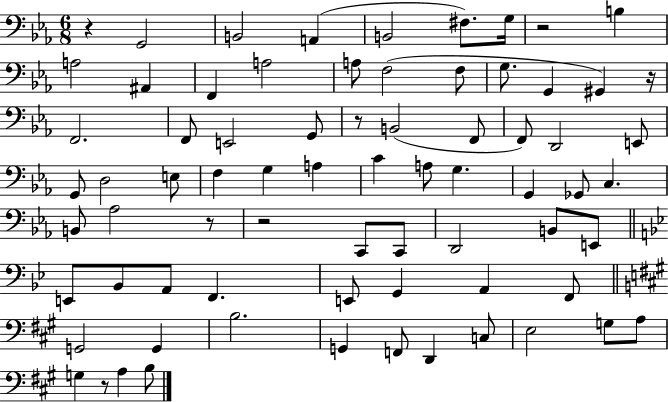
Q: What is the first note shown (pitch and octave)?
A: G2